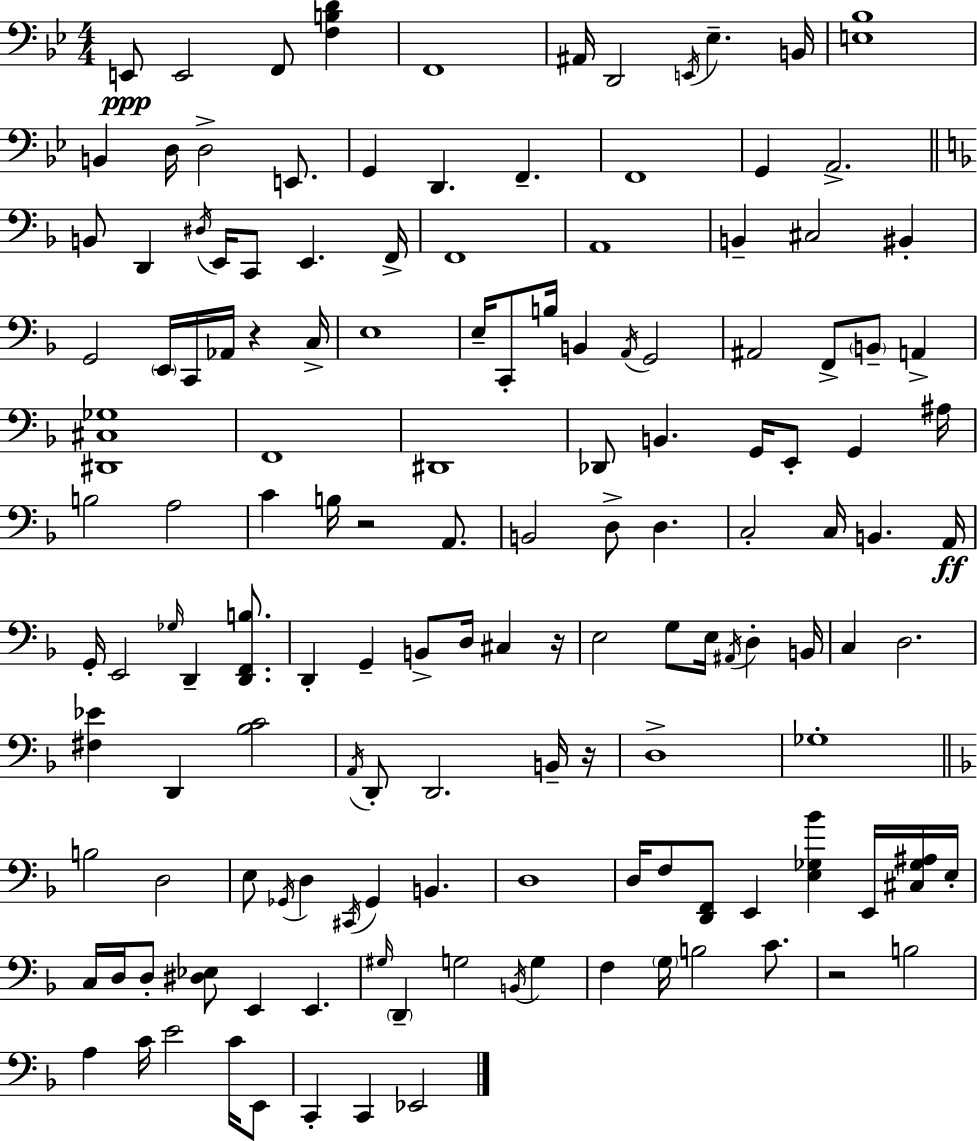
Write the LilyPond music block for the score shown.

{
  \clef bass
  \numericTimeSignature
  \time 4/4
  \key g \minor
  e,8\ppp e,2 f,8 <f b d'>4 | f,1 | ais,16 d,2 \acciaccatura { e,16 } ees4.-- b,16 | <e bes>1 | \break b,4 d16 d2-> e,8. | g,4 d,4. f,4.-- | f,1 | g,4 a,2.-> | \break \bar "||" \break \key f \major b,8 d,4 \acciaccatura { dis16 } e,16 c,8 e,4. f,16-> | f,1 | a,1 | b,4-- cis2 bis,4-. | \break g,2 \parenthesize e,16 c,16 aes,16 r4 c16-> | e1 | e16-- c,8-. b16 b,4 \acciaccatura { a,16 } g,2 | ais,2 f,8-> \parenthesize b,8-- a,4-> | \break <dis, cis ges>1 | f,1 | dis,1 | des,8 b,4. g,16 e,8-. g,4 ais16 | \break b2 a2 | c'4 b16 r2 a,8. | b,2 d8-> d4. | c2-. c16 b,4. a,16\ff | \break g,16-. e,2 \grace { ges16 } d,4-- <d, f, b>8. | d,4-. g,4-- b,8-> d16 cis4 r16 | e2 g8 e16 \acciaccatura { ais,16 } d4-. b,16 | c4 d2. | \break <fis ees'>4 d,4 <bes c'>2 | \acciaccatura { a,16 } d,8-. d,2. b,16-- r16 | d1-> | ges1-. | \break \bar "||" \break \key f \major b2 d2 | e8 \acciaccatura { ges,16 } d4 \acciaccatura { cis,16 } ges,4 b,4. | d1 | d16 f8 <d, f,>8 e,4 <e ges bes'>4 e,16 <cis ges ais>16 e16-. | \break c16 d16 d8-. <dis ees>8 e,4 e,4. | \grace { gis16 } \parenthesize d,4-- g2 \acciaccatura { b,16 } g4 | f4 \parenthesize g16 b2 c'8. | r2 b2 | \break a4 c'16 e'2 c'16 e,8 | c,4-. c,4 ees,2 | \bar "|."
}